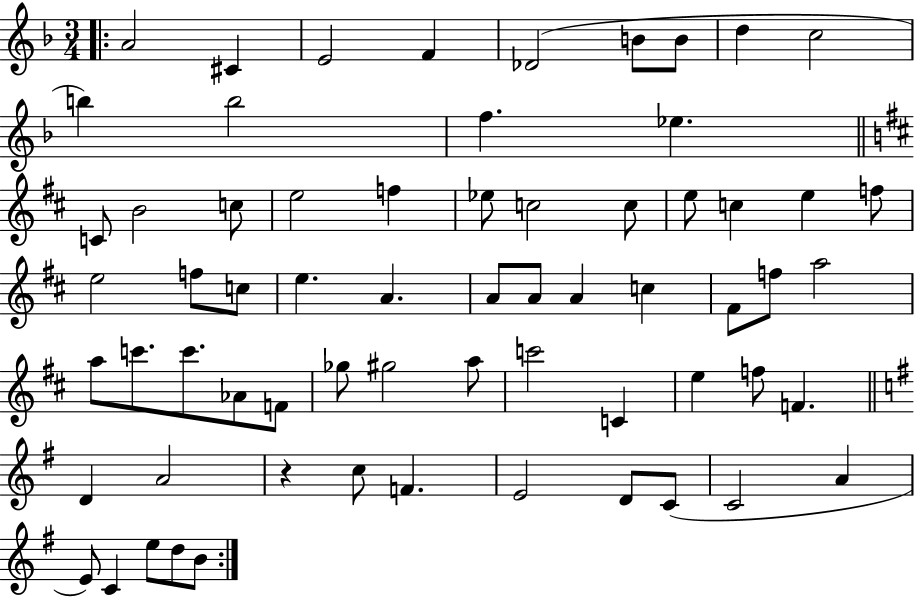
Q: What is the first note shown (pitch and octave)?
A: A4